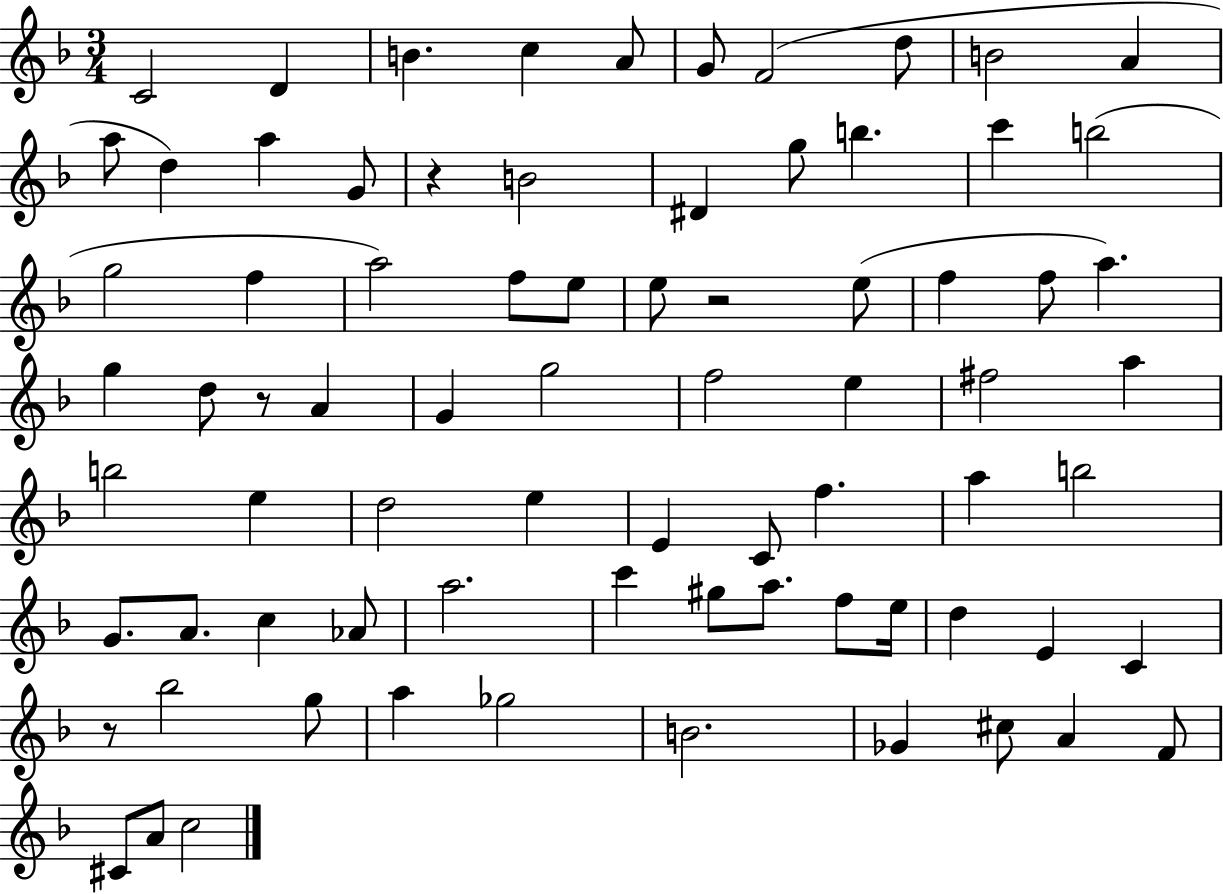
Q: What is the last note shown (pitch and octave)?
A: C5